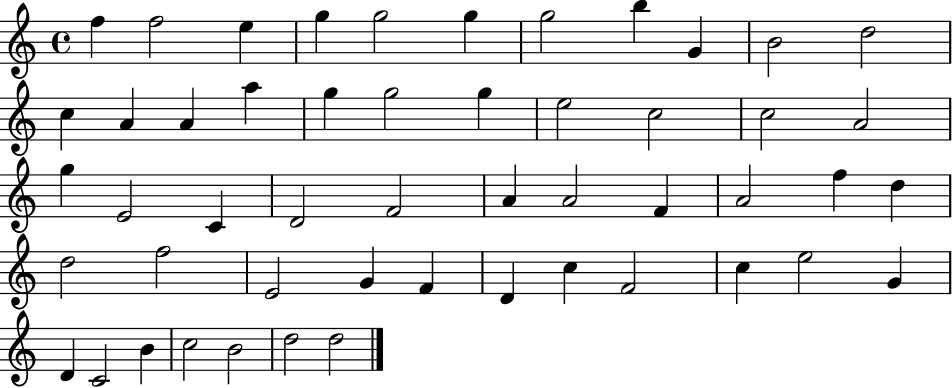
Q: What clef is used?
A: treble